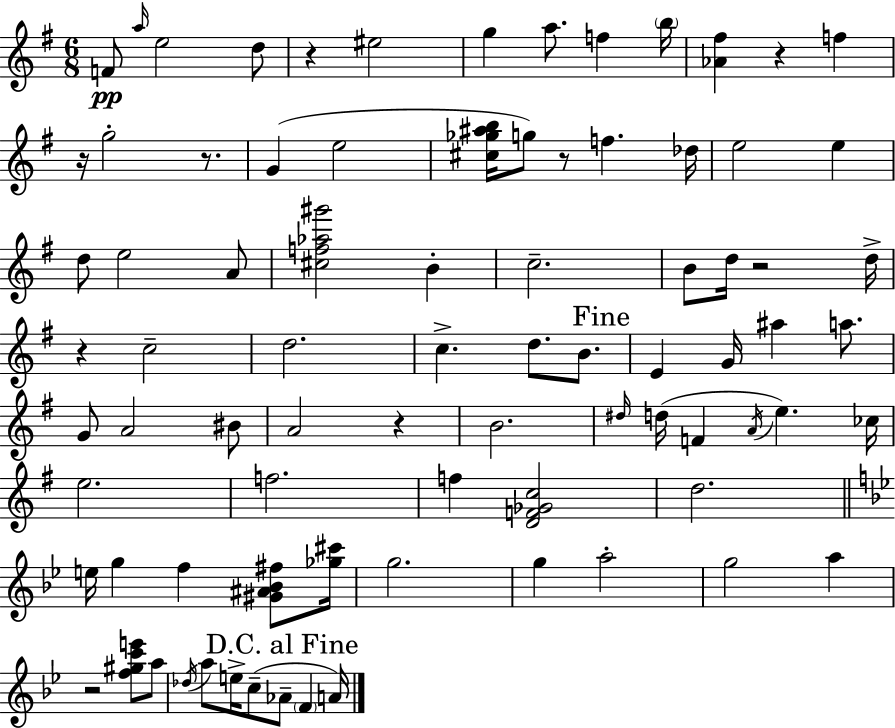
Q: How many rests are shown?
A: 9